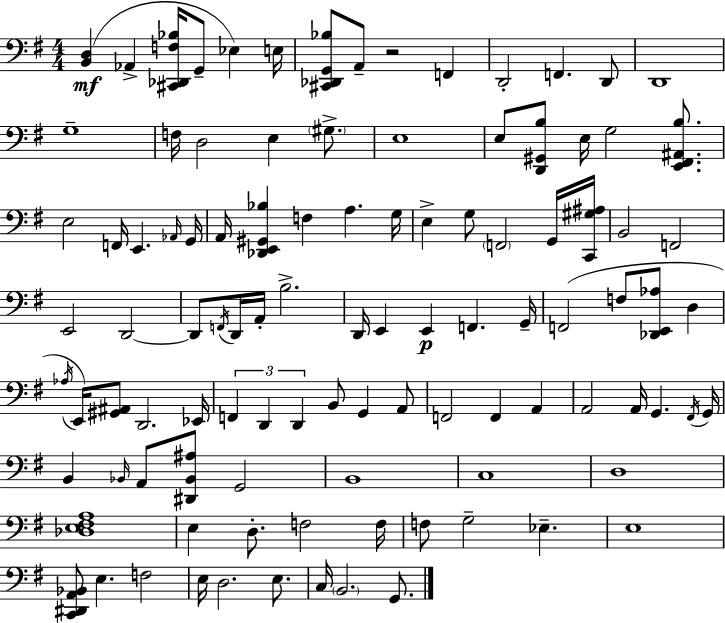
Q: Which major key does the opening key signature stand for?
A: G major